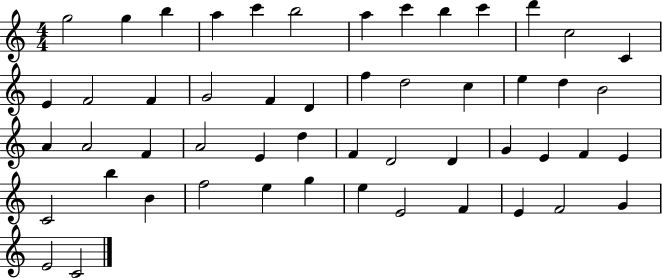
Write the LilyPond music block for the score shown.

{
  \clef treble
  \numericTimeSignature
  \time 4/4
  \key c \major
  g''2 g''4 b''4 | a''4 c'''4 b''2 | a''4 c'''4 b''4 c'''4 | d'''4 c''2 c'4 | \break e'4 f'2 f'4 | g'2 f'4 d'4 | f''4 d''2 c''4 | e''4 d''4 b'2 | \break a'4 a'2 f'4 | a'2 e'4 d''4 | f'4 d'2 d'4 | g'4 e'4 f'4 e'4 | \break c'2 b''4 b'4 | f''2 e''4 g''4 | e''4 e'2 f'4 | e'4 f'2 g'4 | \break e'2 c'2 | \bar "|."
}